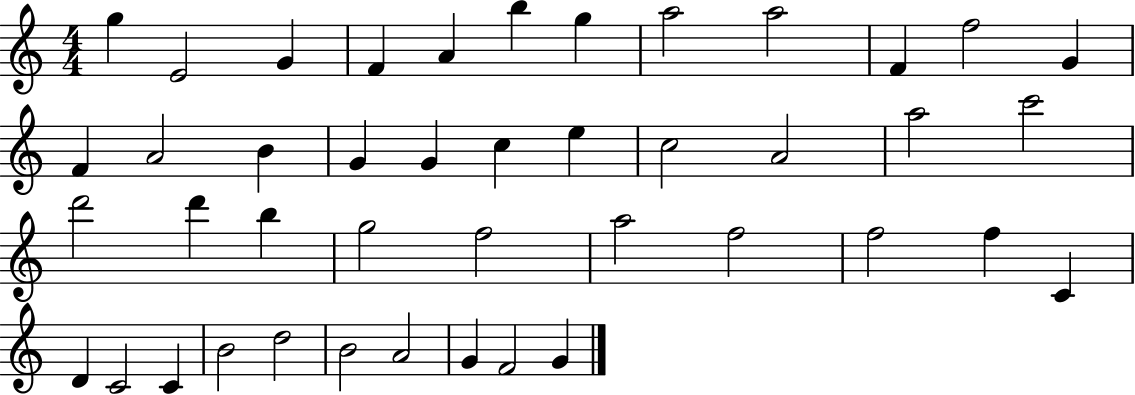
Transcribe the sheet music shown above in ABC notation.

X:1
T:
M:4/4
L:1/8
K:C
g2 E4 G2 | F2 A2 b2 g2 | a4 a4 | F2 f4 G2 |
F2 A4 B2 | G2 G2 c2 e2 | c4 A4 | a4 c'4 |
d'4 d'2 b2 | g4 f4 | a4 f4 | f4 f2 C2 |
D2 C4 C2 | B4 d4 | B4 A4 | G2 F4 G2 |]